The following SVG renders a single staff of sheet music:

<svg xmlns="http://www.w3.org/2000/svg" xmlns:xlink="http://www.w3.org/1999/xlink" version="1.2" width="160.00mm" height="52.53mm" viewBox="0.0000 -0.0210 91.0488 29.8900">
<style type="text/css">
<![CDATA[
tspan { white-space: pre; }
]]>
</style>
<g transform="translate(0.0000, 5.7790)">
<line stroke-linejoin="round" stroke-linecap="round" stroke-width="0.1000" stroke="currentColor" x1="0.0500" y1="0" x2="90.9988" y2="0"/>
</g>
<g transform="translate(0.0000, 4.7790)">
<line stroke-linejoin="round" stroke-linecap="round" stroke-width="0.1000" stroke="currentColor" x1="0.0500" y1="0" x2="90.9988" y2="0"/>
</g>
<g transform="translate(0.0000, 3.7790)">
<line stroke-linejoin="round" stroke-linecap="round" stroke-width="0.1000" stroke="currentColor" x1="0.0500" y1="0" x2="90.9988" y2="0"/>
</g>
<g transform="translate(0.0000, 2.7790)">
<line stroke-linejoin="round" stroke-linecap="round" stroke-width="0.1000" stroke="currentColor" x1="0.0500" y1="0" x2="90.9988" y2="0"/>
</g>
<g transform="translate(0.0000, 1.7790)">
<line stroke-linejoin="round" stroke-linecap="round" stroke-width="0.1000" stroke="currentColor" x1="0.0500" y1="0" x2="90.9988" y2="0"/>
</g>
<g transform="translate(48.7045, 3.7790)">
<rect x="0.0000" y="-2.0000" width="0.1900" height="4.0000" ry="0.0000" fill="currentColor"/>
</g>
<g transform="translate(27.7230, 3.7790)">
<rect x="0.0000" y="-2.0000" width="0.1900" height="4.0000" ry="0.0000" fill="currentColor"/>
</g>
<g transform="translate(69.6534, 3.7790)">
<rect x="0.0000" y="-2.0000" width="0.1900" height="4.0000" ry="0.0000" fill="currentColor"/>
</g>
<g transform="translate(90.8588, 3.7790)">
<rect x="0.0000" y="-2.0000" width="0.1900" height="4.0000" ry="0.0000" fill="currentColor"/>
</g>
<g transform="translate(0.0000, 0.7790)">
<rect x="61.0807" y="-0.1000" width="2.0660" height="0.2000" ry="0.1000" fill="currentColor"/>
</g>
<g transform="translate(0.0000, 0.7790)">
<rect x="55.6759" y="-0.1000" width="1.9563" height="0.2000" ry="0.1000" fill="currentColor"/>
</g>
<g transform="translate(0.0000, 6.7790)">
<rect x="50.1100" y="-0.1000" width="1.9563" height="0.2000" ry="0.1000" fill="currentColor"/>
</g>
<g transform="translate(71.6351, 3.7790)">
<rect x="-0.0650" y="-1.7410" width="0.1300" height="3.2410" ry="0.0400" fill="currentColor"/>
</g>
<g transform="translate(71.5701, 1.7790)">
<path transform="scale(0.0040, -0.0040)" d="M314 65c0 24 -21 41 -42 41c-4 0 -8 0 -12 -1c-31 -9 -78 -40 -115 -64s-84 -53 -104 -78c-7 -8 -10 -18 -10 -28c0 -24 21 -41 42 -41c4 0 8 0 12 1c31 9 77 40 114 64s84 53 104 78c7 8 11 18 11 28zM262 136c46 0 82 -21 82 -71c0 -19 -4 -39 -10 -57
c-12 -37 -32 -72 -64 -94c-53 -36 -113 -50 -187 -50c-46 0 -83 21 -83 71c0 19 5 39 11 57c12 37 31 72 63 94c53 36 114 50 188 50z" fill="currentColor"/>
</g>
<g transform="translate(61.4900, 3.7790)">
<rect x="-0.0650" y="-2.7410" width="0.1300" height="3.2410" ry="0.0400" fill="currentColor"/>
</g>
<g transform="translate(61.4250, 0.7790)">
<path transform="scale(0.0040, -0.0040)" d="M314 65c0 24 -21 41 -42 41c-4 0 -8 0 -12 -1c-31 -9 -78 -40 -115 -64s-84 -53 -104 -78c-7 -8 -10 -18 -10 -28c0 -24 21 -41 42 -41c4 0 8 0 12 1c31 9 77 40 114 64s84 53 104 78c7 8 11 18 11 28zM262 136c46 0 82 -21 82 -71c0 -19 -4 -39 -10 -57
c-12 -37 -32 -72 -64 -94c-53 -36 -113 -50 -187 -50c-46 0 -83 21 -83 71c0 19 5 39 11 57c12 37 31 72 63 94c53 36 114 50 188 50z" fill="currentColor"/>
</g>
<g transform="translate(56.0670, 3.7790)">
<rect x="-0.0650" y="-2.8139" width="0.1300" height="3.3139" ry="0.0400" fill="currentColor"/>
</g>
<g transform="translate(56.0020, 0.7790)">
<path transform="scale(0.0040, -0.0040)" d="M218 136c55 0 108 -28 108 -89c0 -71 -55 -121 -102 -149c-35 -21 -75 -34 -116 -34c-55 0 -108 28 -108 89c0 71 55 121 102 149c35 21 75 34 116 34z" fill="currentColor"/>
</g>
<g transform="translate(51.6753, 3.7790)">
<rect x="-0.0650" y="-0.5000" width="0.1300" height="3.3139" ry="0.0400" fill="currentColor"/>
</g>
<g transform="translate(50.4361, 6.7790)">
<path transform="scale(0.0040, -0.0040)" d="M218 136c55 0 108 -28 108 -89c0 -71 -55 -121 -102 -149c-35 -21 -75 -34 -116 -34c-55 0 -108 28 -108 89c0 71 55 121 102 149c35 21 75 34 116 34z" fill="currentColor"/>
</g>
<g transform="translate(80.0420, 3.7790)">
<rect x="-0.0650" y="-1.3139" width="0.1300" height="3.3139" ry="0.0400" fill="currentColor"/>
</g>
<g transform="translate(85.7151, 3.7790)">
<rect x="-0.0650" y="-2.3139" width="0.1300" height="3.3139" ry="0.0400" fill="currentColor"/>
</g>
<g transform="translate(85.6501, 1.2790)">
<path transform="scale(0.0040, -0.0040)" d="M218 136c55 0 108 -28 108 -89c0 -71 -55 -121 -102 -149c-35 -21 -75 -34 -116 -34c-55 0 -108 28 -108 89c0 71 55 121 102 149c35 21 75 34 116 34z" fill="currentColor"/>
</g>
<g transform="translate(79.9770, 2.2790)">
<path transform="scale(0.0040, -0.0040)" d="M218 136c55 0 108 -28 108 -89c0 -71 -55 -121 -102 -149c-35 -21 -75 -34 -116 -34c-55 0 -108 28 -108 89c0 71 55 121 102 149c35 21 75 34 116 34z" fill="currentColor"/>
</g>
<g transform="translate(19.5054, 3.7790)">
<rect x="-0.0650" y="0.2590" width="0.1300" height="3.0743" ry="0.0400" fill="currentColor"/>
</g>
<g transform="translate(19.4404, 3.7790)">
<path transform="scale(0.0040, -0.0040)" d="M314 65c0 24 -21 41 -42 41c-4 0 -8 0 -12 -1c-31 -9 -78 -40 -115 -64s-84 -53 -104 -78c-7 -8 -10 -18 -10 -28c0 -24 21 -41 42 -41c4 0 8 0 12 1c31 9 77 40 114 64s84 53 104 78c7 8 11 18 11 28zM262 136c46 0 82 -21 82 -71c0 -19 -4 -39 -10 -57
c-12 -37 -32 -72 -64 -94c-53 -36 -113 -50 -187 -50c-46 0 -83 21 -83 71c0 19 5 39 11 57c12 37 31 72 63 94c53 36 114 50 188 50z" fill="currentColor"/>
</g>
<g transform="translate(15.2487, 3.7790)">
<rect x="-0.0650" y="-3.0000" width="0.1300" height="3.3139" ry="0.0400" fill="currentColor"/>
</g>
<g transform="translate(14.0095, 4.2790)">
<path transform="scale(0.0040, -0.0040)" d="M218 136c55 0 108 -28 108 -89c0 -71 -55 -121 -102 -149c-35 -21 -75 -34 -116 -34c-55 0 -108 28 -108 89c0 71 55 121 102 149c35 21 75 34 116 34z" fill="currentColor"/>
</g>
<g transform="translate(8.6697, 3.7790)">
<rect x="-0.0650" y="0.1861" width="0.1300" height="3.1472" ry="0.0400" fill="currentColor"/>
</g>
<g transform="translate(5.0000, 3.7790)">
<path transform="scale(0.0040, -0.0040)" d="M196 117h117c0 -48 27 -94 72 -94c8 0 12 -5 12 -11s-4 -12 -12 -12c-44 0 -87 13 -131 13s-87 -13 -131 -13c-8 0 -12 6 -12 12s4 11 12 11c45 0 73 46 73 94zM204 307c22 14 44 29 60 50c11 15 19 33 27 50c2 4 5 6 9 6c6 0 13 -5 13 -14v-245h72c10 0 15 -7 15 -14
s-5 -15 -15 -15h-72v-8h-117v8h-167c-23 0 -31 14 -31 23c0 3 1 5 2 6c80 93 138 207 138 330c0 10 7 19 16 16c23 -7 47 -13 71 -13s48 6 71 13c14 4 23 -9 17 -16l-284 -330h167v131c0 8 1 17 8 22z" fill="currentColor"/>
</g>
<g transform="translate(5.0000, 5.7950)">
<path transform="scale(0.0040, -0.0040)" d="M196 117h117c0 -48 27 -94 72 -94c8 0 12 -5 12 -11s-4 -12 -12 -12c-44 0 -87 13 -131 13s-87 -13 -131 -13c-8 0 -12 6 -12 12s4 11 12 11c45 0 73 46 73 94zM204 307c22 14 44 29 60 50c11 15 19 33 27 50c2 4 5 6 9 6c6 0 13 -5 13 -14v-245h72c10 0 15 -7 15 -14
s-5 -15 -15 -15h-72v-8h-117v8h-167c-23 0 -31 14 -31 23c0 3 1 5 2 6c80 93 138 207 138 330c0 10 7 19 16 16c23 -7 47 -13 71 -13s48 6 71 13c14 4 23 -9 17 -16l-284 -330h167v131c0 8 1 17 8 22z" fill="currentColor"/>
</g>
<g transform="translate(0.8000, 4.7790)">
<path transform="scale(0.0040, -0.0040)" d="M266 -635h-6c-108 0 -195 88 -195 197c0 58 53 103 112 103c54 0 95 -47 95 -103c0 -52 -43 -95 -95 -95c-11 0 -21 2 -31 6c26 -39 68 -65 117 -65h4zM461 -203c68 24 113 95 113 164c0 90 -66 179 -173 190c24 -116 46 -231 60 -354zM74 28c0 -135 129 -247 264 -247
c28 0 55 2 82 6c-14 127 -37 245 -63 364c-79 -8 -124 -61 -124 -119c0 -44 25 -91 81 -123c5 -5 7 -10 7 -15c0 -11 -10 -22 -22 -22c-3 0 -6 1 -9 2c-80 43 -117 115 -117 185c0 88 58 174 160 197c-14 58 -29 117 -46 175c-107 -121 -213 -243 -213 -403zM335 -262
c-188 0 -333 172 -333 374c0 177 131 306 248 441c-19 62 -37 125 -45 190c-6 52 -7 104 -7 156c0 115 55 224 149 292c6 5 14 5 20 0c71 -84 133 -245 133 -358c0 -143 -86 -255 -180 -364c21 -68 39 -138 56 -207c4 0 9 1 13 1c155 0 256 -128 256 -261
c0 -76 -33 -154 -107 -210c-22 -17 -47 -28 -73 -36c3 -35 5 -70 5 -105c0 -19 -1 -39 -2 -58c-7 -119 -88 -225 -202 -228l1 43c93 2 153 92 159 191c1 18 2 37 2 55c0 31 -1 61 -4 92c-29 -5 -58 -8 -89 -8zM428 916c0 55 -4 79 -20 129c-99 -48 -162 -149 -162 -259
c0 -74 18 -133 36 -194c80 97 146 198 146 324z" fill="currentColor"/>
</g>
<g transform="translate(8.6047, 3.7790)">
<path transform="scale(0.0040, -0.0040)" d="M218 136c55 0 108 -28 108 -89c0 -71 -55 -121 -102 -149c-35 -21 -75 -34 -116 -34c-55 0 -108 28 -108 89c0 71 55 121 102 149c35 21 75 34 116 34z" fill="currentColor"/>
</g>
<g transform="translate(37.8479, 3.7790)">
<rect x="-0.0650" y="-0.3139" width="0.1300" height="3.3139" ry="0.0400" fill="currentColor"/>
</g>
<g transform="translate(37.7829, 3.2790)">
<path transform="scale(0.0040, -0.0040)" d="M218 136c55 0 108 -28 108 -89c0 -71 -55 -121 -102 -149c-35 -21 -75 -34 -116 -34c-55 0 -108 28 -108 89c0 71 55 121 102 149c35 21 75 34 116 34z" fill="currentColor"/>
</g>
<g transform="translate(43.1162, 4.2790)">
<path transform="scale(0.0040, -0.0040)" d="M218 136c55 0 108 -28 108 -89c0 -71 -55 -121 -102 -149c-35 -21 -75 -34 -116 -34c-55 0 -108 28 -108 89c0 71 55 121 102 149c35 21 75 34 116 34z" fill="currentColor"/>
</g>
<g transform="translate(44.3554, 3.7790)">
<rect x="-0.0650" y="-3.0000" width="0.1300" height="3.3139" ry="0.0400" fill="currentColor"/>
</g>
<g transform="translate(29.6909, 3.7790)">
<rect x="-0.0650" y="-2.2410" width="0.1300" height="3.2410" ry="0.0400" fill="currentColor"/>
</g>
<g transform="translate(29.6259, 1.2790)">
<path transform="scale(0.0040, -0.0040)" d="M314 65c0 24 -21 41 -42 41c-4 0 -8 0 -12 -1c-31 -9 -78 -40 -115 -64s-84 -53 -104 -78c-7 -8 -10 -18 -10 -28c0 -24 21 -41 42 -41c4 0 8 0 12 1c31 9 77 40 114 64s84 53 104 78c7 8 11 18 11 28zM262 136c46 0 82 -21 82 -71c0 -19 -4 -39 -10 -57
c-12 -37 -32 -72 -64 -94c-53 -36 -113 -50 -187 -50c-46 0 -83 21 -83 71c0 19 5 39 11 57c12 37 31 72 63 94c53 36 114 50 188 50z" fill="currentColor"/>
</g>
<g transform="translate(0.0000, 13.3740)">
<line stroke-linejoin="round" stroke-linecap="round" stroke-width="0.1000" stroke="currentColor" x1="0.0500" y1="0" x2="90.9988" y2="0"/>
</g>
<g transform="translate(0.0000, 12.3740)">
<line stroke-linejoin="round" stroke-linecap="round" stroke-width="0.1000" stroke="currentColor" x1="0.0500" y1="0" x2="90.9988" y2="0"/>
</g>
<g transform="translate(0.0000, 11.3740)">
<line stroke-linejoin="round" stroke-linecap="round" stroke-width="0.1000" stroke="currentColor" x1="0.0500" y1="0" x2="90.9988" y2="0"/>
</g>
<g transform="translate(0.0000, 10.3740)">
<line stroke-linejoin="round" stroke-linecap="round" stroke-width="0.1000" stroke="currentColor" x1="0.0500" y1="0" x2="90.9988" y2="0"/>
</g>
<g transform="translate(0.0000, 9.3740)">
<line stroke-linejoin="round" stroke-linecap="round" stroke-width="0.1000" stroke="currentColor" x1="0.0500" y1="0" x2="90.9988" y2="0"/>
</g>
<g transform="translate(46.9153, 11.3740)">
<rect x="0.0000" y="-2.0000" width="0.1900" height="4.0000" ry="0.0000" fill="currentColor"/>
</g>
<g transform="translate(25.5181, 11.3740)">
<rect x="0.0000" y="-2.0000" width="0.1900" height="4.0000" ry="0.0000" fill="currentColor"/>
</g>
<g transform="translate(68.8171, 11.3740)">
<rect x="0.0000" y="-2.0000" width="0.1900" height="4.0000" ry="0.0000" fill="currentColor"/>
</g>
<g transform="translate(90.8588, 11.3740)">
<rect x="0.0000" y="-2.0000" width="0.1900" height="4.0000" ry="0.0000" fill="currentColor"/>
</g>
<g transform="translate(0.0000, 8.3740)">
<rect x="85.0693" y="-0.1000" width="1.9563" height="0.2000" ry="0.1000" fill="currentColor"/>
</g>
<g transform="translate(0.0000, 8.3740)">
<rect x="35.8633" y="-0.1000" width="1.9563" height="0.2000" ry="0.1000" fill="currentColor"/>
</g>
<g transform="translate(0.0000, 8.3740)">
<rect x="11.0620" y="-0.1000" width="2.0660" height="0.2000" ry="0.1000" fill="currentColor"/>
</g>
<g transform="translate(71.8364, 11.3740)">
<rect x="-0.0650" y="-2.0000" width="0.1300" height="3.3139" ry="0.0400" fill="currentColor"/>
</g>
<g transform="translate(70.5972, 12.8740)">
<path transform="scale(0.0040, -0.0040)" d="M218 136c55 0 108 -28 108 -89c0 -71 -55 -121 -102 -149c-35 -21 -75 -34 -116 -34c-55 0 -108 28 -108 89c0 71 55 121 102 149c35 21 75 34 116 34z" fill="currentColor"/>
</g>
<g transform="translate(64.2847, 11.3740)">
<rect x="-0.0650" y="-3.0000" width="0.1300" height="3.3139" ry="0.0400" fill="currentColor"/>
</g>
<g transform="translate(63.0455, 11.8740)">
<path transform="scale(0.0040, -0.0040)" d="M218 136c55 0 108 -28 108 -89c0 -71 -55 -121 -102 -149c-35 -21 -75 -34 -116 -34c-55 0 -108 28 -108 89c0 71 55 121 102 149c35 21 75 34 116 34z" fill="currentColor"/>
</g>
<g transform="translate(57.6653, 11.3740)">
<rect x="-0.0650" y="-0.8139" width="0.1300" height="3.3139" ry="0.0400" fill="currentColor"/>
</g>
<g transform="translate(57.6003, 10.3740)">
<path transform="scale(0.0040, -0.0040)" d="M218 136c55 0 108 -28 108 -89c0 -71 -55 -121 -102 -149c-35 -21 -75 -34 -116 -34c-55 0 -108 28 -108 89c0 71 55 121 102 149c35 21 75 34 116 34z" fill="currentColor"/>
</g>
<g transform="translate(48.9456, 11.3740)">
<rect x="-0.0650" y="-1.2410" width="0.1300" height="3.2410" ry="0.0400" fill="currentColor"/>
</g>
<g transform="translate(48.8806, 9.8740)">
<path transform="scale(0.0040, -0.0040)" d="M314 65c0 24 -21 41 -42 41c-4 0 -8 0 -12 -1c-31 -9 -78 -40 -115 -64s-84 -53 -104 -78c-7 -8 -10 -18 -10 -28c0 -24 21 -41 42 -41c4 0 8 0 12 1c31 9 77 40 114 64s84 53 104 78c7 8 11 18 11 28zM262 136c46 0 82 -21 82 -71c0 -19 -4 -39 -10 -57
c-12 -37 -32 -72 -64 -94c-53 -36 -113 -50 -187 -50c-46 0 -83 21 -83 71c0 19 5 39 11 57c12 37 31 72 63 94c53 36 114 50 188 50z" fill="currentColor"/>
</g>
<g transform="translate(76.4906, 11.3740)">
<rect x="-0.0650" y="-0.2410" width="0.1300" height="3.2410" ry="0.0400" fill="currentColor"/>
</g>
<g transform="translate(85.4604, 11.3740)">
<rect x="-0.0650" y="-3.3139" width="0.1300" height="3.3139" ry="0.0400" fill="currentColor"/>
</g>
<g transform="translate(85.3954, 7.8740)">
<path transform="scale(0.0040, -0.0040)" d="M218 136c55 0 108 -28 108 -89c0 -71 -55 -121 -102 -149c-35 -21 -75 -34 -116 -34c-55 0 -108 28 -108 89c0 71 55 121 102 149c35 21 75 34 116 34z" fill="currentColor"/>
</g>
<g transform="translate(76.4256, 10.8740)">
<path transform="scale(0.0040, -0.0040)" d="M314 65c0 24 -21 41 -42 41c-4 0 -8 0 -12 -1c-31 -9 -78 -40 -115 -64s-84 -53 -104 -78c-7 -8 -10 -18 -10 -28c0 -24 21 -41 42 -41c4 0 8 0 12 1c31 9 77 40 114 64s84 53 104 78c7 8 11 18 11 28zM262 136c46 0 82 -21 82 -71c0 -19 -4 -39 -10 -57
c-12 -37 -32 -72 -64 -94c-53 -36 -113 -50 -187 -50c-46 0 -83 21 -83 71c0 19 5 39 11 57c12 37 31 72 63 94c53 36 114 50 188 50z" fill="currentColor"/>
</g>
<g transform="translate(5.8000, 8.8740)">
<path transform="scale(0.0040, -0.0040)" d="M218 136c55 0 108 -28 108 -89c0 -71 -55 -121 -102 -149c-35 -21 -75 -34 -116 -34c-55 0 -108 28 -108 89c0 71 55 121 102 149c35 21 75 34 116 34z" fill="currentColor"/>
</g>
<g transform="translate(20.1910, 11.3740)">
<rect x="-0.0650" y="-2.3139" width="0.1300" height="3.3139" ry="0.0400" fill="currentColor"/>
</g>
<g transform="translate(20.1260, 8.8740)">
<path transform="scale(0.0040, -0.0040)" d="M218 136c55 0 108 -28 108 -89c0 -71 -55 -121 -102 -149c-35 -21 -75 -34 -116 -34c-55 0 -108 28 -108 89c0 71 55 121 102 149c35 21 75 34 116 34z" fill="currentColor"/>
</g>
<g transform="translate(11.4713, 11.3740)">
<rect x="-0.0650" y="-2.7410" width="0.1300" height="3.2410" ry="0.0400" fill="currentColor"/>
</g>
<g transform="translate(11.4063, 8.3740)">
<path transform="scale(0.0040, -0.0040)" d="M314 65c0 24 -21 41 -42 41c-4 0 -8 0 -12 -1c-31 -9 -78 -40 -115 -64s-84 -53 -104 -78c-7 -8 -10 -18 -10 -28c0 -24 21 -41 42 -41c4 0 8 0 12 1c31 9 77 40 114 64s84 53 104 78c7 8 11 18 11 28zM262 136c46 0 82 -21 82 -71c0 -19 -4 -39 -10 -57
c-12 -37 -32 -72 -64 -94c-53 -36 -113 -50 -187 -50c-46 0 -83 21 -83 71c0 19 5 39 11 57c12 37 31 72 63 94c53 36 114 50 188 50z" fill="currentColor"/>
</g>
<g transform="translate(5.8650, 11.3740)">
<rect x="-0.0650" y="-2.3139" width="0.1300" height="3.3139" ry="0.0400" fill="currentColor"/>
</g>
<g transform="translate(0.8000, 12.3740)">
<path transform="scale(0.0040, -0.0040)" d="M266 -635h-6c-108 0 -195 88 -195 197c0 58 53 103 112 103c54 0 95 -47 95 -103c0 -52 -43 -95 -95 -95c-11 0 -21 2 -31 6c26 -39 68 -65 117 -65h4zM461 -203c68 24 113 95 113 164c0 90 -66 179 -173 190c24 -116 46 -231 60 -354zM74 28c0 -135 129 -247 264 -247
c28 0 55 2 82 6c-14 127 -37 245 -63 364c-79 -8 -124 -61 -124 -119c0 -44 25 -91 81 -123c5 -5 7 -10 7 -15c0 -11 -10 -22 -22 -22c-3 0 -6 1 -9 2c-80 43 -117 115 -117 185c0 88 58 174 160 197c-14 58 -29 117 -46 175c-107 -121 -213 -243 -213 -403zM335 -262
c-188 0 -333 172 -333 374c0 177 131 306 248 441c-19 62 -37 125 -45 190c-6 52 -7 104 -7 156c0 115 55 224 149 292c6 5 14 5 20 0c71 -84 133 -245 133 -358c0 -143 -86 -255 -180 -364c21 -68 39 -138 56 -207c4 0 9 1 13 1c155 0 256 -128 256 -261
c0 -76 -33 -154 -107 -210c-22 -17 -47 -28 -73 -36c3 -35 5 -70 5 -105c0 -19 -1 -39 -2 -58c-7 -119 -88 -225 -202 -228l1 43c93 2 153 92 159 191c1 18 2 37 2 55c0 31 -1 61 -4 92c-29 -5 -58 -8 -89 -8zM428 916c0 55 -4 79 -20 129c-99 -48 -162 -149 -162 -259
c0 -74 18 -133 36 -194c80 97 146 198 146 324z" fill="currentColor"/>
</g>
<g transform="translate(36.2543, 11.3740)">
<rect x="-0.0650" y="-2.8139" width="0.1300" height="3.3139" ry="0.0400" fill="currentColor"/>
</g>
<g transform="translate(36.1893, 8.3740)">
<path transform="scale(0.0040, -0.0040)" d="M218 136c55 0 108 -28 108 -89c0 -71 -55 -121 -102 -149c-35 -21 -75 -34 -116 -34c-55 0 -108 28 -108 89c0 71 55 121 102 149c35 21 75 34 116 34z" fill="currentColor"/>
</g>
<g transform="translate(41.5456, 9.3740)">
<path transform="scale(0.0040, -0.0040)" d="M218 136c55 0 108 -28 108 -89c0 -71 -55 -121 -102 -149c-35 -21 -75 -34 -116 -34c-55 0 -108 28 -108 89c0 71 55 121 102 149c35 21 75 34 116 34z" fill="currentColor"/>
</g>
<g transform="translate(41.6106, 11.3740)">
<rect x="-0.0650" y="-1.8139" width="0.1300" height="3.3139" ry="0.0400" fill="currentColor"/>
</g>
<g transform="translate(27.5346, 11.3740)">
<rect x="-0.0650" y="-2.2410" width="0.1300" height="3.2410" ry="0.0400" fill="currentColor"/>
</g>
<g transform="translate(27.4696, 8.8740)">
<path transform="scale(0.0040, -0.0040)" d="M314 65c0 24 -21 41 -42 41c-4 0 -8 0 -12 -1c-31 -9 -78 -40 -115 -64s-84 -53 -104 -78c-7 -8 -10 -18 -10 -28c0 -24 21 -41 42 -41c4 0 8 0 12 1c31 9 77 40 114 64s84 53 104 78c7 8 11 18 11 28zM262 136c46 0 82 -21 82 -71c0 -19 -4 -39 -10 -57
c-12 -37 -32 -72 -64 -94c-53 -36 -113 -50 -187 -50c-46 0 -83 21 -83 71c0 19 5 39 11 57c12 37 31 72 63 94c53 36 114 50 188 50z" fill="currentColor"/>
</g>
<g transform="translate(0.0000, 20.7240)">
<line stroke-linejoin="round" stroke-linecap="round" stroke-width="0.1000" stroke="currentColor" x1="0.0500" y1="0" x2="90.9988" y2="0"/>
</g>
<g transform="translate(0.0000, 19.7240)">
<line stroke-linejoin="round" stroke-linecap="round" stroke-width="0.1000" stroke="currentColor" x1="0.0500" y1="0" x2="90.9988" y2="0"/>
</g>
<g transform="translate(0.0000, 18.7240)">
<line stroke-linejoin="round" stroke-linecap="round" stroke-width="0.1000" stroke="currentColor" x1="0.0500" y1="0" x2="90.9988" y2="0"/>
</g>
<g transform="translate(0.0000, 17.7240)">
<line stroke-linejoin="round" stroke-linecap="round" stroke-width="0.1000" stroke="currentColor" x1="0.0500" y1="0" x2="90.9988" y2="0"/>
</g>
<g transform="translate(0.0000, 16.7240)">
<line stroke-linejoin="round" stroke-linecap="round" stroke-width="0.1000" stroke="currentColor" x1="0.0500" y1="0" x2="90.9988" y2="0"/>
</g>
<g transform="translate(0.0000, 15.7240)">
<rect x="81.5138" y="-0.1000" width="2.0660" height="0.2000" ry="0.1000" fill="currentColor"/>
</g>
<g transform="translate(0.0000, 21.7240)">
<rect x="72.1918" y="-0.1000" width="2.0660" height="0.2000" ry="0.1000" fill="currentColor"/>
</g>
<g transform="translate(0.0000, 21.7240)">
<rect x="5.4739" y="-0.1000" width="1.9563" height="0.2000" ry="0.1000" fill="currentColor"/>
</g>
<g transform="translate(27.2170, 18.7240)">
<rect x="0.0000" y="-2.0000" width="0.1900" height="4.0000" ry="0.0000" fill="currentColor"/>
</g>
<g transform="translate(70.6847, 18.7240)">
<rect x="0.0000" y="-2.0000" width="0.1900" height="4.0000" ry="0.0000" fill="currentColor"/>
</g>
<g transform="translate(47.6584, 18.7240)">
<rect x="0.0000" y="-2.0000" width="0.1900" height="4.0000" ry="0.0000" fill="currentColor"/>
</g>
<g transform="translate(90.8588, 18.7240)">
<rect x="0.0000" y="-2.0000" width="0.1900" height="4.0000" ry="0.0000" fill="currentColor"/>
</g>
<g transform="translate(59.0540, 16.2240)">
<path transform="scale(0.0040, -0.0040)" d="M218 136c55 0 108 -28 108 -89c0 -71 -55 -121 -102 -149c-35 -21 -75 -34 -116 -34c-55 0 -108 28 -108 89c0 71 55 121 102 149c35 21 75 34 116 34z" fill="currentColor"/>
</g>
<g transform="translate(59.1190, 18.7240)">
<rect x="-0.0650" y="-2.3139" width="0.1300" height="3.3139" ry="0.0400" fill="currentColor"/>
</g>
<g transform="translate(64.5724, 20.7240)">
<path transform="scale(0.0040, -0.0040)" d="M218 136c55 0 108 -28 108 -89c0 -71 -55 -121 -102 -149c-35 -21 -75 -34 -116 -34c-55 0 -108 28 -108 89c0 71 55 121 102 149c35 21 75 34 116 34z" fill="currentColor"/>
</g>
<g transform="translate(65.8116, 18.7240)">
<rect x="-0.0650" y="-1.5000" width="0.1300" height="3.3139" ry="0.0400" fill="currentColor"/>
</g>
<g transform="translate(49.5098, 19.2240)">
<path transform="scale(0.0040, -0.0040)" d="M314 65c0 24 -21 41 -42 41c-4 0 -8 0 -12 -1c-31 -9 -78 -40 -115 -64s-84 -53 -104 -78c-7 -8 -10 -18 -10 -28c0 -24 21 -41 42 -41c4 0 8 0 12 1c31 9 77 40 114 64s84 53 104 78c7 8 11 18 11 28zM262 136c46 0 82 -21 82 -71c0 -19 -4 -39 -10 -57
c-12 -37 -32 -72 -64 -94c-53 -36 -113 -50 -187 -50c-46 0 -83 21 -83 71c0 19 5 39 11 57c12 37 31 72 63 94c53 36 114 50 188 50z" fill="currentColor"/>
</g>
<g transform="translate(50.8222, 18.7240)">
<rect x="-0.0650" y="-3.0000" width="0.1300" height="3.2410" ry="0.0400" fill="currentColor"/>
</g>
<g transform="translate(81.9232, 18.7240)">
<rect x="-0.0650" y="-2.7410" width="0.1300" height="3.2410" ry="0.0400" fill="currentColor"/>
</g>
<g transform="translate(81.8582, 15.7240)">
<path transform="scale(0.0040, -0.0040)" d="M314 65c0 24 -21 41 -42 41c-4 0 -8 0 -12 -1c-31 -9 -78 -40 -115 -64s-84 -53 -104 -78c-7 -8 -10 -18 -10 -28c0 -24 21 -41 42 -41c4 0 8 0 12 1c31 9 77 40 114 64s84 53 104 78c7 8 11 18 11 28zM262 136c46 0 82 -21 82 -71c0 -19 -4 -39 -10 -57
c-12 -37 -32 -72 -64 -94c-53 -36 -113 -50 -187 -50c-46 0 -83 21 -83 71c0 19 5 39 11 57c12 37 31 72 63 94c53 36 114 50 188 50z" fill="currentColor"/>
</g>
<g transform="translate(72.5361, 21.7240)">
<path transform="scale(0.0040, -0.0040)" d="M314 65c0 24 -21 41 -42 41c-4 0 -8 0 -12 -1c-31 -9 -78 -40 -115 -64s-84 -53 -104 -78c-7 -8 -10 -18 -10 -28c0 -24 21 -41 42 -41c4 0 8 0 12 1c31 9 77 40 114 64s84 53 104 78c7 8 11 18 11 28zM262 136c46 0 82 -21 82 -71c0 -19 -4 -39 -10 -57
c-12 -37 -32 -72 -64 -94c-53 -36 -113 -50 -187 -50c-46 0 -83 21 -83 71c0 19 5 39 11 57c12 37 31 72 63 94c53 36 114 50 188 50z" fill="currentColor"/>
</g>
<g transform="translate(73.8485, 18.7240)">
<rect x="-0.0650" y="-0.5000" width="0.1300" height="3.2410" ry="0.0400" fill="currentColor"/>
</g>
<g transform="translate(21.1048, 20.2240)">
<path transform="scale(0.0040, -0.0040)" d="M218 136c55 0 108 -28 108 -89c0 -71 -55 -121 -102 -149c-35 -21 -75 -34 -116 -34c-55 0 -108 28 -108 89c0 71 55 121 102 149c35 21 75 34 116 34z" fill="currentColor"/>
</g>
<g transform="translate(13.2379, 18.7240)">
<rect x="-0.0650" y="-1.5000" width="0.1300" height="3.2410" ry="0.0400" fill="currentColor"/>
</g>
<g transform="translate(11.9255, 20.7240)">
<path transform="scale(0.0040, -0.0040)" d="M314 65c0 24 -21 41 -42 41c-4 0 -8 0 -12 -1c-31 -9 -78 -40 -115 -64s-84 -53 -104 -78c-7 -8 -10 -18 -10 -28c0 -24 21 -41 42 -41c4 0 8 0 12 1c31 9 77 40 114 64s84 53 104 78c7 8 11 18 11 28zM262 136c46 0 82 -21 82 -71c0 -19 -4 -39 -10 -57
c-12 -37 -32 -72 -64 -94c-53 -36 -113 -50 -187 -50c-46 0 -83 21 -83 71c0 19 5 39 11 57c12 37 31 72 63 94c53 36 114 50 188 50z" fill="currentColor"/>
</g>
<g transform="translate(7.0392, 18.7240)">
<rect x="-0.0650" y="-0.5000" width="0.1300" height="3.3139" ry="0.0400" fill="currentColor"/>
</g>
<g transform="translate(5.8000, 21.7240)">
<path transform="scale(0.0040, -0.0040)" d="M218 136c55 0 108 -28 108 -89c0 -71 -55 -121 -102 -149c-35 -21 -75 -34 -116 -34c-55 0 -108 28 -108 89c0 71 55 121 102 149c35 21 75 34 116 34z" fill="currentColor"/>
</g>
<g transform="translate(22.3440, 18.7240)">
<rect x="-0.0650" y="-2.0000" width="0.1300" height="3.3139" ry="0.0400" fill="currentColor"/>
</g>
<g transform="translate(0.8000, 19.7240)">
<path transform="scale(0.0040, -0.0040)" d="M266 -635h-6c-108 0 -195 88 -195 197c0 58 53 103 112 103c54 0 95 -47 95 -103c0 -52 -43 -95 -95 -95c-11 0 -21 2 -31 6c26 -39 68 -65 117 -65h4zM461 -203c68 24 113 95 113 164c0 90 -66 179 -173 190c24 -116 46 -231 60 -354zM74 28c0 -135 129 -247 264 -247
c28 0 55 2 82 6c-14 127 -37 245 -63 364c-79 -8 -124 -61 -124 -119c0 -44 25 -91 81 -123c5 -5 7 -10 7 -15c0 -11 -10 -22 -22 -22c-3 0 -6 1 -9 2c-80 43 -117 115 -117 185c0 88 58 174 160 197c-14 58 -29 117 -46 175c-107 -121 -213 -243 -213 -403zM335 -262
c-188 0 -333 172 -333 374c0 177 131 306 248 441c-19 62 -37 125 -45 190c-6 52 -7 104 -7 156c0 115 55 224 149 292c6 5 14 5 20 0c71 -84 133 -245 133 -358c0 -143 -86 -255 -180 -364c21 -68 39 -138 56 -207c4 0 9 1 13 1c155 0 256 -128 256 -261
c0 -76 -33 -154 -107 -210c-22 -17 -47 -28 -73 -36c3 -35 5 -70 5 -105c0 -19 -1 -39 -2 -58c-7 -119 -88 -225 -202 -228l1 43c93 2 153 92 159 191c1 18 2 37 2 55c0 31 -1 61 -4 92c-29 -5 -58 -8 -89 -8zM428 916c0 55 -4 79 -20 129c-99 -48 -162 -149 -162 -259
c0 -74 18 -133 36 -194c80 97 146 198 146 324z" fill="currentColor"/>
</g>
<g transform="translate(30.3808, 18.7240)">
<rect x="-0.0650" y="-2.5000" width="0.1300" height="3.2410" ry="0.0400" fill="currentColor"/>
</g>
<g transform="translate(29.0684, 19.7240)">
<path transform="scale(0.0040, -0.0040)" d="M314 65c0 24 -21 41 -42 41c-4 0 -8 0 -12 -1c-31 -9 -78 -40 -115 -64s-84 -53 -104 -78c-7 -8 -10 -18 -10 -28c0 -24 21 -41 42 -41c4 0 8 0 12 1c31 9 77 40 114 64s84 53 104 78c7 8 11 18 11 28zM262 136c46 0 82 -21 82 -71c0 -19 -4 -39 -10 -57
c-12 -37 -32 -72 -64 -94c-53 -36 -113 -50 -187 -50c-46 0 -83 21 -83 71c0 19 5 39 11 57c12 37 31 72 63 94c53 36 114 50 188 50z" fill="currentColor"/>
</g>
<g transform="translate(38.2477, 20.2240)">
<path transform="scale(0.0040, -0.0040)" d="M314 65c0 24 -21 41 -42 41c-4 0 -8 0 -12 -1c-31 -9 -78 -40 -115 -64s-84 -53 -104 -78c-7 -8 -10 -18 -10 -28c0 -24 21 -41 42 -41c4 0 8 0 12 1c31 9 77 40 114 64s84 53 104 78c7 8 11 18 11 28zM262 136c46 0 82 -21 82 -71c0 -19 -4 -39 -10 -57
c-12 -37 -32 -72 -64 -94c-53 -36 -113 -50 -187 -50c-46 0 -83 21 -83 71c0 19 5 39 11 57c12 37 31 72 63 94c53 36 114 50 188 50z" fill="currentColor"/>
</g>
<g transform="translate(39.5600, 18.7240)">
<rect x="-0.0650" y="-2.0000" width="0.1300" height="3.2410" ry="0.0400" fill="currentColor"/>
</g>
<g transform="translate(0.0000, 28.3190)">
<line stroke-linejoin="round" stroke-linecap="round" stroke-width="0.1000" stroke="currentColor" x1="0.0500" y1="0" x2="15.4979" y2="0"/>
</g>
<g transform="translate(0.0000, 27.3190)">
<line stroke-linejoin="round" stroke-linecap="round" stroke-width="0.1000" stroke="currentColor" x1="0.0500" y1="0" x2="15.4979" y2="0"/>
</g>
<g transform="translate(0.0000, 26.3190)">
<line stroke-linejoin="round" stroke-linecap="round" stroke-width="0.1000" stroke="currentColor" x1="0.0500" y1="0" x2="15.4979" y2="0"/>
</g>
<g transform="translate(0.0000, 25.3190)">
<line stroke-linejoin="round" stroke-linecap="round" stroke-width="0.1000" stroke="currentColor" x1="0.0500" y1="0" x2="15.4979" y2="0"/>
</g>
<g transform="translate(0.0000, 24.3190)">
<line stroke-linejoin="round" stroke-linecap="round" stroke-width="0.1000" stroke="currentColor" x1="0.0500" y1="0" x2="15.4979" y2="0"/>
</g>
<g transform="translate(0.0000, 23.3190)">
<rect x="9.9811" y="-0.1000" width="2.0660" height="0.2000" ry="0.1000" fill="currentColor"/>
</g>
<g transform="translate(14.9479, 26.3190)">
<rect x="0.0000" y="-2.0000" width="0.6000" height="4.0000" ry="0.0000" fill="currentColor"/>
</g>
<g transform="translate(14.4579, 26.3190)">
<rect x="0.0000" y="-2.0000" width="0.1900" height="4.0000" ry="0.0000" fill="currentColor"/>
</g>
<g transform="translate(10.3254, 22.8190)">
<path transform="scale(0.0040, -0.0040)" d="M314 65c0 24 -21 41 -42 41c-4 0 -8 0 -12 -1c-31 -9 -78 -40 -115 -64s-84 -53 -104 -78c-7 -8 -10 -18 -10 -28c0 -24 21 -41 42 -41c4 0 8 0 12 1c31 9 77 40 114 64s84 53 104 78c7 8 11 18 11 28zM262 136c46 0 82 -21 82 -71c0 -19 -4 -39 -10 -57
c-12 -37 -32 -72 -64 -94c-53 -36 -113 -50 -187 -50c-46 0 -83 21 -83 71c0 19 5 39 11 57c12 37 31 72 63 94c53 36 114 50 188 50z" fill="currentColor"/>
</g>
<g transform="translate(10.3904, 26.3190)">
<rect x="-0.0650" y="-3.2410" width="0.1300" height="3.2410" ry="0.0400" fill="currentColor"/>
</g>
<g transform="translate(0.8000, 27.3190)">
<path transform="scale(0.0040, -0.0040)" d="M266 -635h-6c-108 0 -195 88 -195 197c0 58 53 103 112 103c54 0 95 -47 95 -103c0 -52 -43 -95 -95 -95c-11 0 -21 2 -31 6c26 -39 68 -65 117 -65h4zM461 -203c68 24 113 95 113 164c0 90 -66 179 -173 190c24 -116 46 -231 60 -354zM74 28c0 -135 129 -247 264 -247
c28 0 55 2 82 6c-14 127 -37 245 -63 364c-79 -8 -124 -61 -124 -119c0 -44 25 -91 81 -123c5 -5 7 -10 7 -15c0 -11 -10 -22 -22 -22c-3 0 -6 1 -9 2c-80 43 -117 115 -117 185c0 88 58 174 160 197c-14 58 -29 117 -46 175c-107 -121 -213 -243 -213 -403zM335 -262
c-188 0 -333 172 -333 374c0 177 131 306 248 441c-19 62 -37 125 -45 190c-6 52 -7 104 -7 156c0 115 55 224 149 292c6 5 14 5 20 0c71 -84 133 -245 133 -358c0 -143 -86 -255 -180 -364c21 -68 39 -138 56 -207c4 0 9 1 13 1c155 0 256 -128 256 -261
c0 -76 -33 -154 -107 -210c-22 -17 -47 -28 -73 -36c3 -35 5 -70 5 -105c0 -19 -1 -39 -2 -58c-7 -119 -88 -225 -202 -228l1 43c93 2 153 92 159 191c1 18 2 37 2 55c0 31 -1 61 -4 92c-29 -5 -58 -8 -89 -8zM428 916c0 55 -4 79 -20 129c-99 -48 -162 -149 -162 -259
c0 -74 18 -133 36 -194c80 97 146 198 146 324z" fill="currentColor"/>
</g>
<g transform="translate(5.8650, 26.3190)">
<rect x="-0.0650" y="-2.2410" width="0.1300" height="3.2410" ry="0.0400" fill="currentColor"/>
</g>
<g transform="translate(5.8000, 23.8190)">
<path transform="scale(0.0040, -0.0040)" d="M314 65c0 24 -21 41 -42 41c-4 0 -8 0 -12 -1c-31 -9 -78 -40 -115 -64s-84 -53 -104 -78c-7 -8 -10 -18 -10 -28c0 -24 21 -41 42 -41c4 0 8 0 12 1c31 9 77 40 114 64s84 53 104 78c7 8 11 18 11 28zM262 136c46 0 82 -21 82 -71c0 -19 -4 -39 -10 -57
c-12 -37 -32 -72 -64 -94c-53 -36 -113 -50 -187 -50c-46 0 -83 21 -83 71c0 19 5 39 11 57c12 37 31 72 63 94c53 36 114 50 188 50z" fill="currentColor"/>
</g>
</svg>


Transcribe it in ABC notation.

X:1
T:
M:4/4
L:1/8
K:C
B2 A2 B4 | g4 c2 A2 | C2 a2 a4 | f4 e2 g2 |
g2 a4 g2 | g4 a2 f2 | e4 d2 A2 | F2 c4 b2 |
C2 E4 F2 | G4 F4 | A4 g2 E2 | C4 a4 |
g4 b4 |]